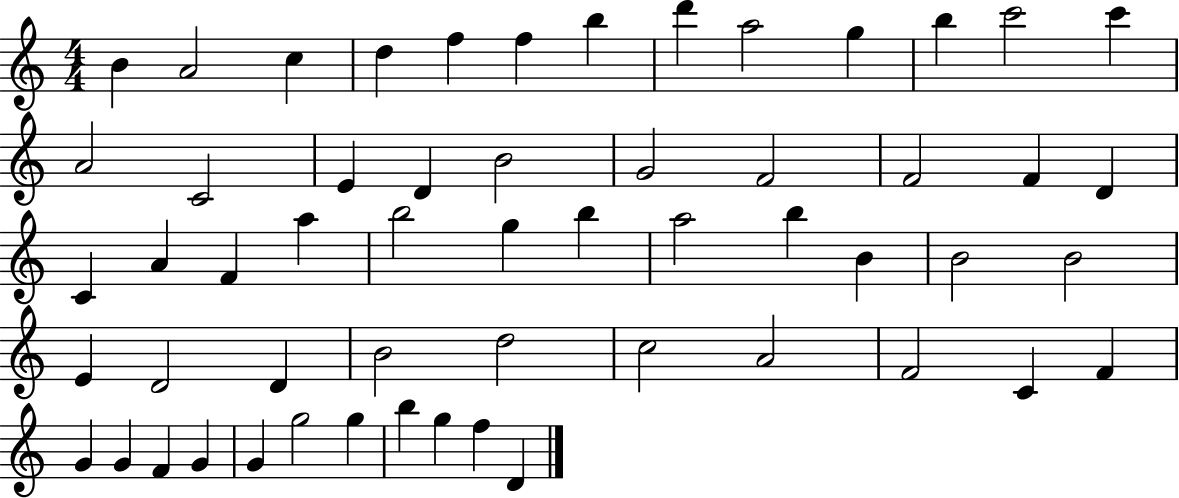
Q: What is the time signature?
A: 4/4